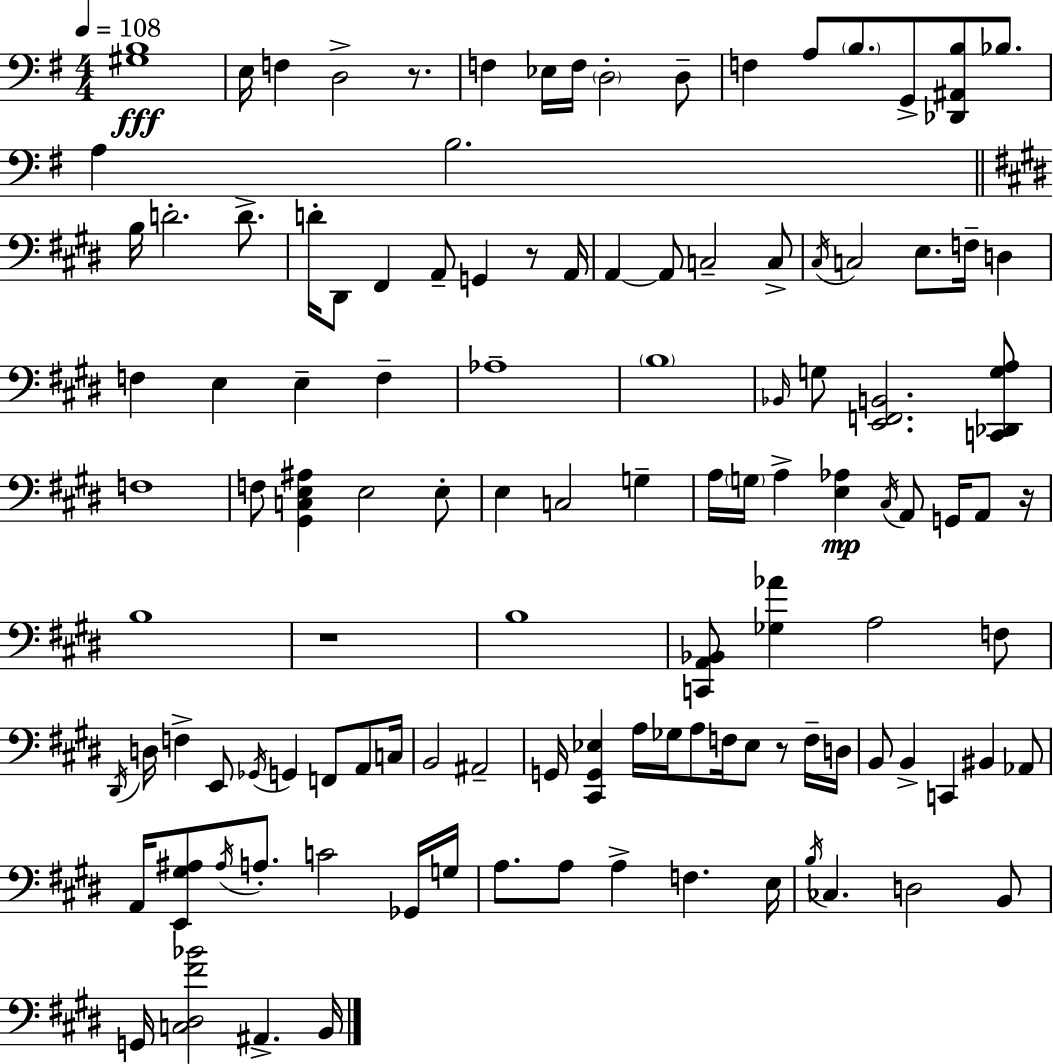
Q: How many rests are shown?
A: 5